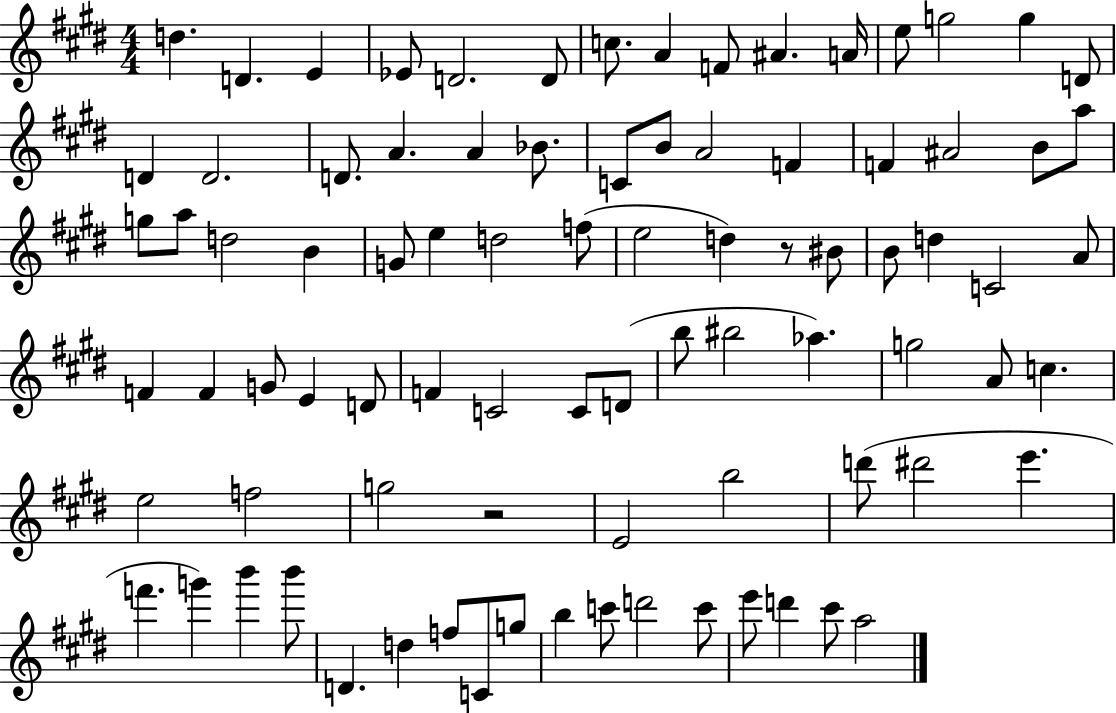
X:1
T:
M:4/4
L:1/8
K:E
=d3 =D3 E2 | _E =D6 =D | =c3/2 A2 =F ^A3 =A/2 | e =g4 =g2 =D |
=D2 =D6 | =D3/2 A3 A2 _B3/2 | =C B A4 =F2 | =F2 ^A4 B =a |
=g a =d4 B2 | =G e2 =d4 (=f | e4 =d2) z ^B | B =d2 =C4 A |
=F2 =F2 =G E2 =D | =F2 =C4 =C (=D | b ^b4 _a3) | =g4 A =c3 |
e4 =f4 | =g4 z4 | E4 b4 | (=d' ^d'4 e'3 |
=f'3 =g'2) b'2 b' | =D3 =d2 =f =C =g | b2 =c' =d'4 =c' | e' =d'2 c' a4 |]